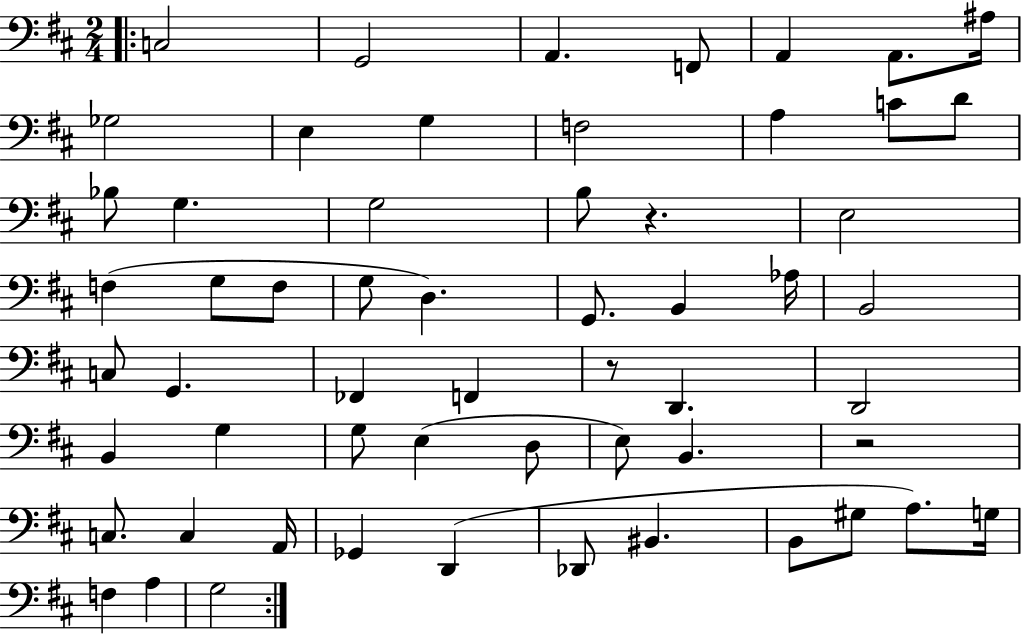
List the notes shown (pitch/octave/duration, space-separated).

C3/h G2/h A2/q. F2/e A2/q A2/e. A#3/s Gb3/h E3/q G3/q F3/h A3/q C4/e D4/e Bb3/e G3/q. G3/h B3/e R/q. E3/h F3/q G3/e F3/e G3/e D3/q. G2/e. B2/q Ab3/s B2/h C3/e G2/q. Fb2/q F2/q R/e D2/q. D2/h B2/q G3/q G3/e E3/q D3/e E3/e B2/q. R/h C3/e. C3/q A2/s Gb2/q D2/q Db2/e B#2/q. B2/e G#3/e A3/e. G3/s F3/q A3/q G3/h